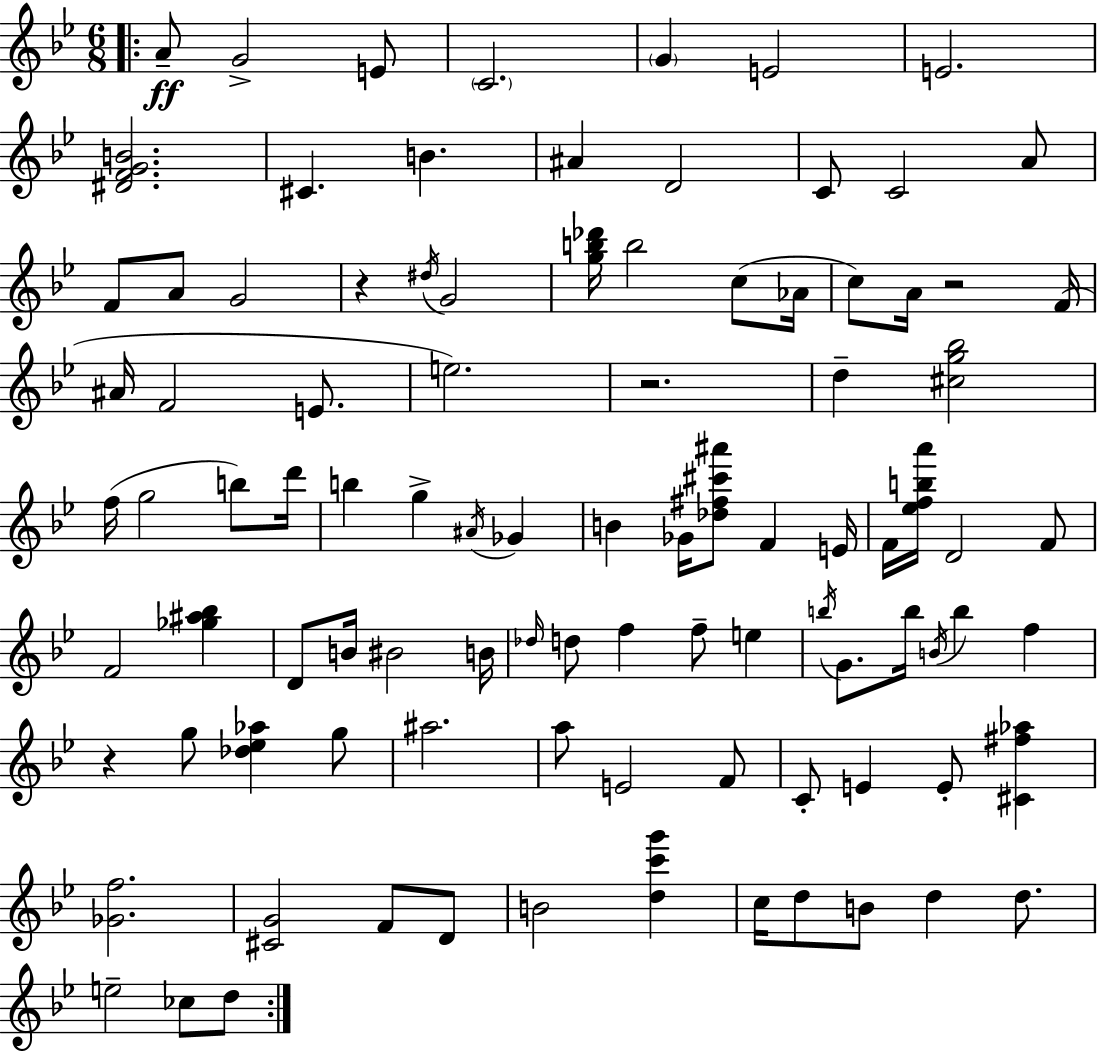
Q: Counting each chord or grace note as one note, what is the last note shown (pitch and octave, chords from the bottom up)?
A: D5